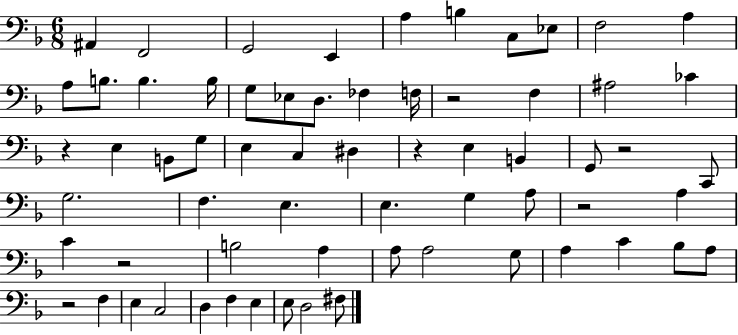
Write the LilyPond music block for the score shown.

{
  \clef bass
  \numericTimeSignature
  \time 6/8
  \key f \major
  ais,4 f,2 | g,2 e,4 | a4 b4 c8 ees8 | f2 a4 | \break a8 b8. b4. b16 | g8 ees8 d8. fes4 f16 | r2 f4 | ais2 ces'4 | \break r4 e4 b,8 g8 | e4 c4 dis4 | r4 e4 b,4 | g,8 r2 c,8 | \break g2. | f4. e4. | e4. g4 a8 | r2 a4 | \break c'4 r2 | b2 a4 | a8 a2 g8 | a4 c'4 bes8 a8 | \break r2 f4 | e4 c2 | d4 f4 e4 | e8 d2 fis8 | \break \bar "|."
}